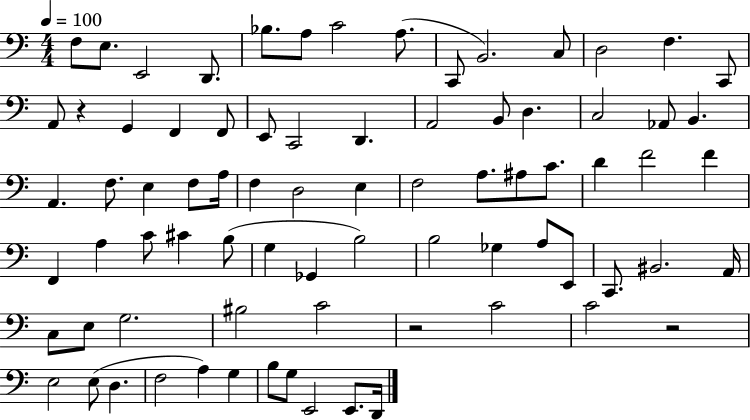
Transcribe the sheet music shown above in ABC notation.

X:1
T:
M:4/4
L:1/8
Q:1/4=100
K:C clef=bass
F, E,3/2 E,,4 D,,3/2 | _B,3/2 A, C4 (A,3/2 | C,, B,,6) C, | D,4 F,3 C,, |
A,, z2 G,,2 F,,2 F,, | E,, C,,4 D,,3 | A,,4 B,, D,3 | C,4 _A,, B,,3 |
A,,3 F,3/2 E,2 F, A,/2 | F,2 D,4 E,2 | F,4 A,3/2 ^A, C3/2 | D2 F4 F2 |
F,,2 A,2 C ^C2 (B, | G,2 _G,,2 B,4) | B,4 _G,2 A, E,, | C,,3/2 ^B,,6 A,,/2 |
C, E, G,6 | ^B,4 C4 | z4 C4 | C4 z4 |
E,4 (E, D,3 | F,4 A,2) G,2 | B, G, E,,4 E,,3/2 D,,/2 |]